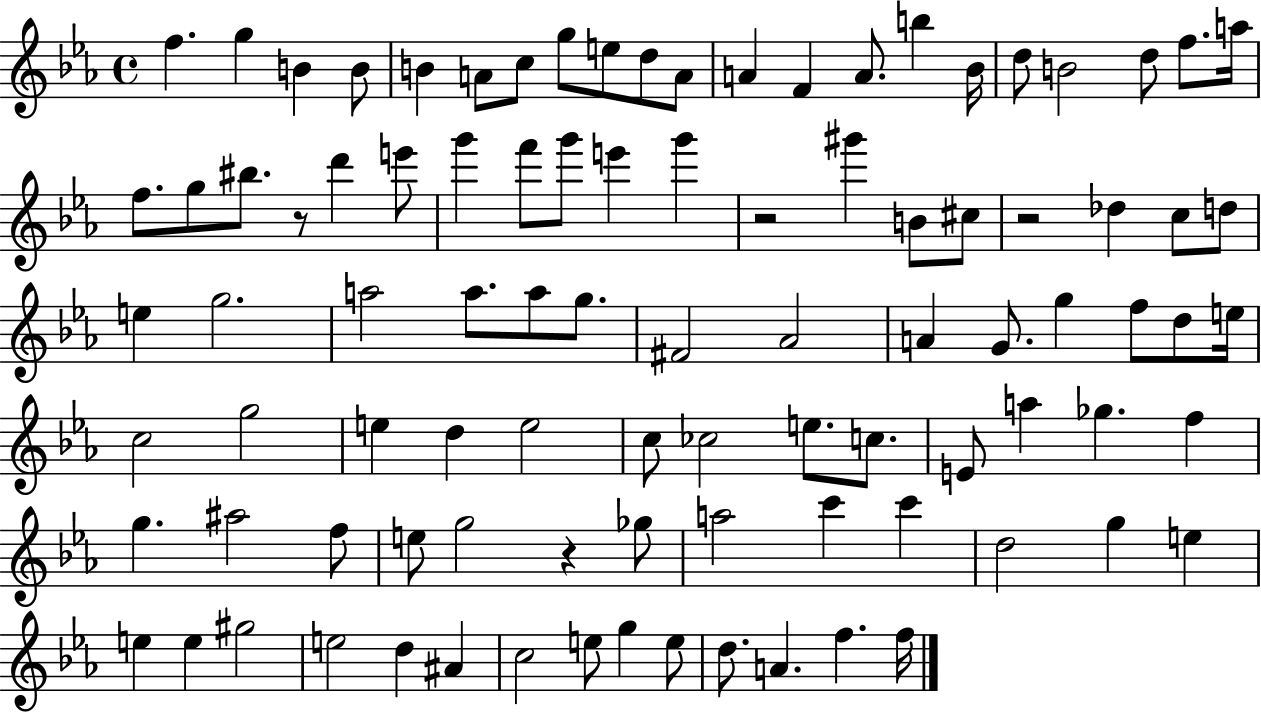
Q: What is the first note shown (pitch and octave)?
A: F5